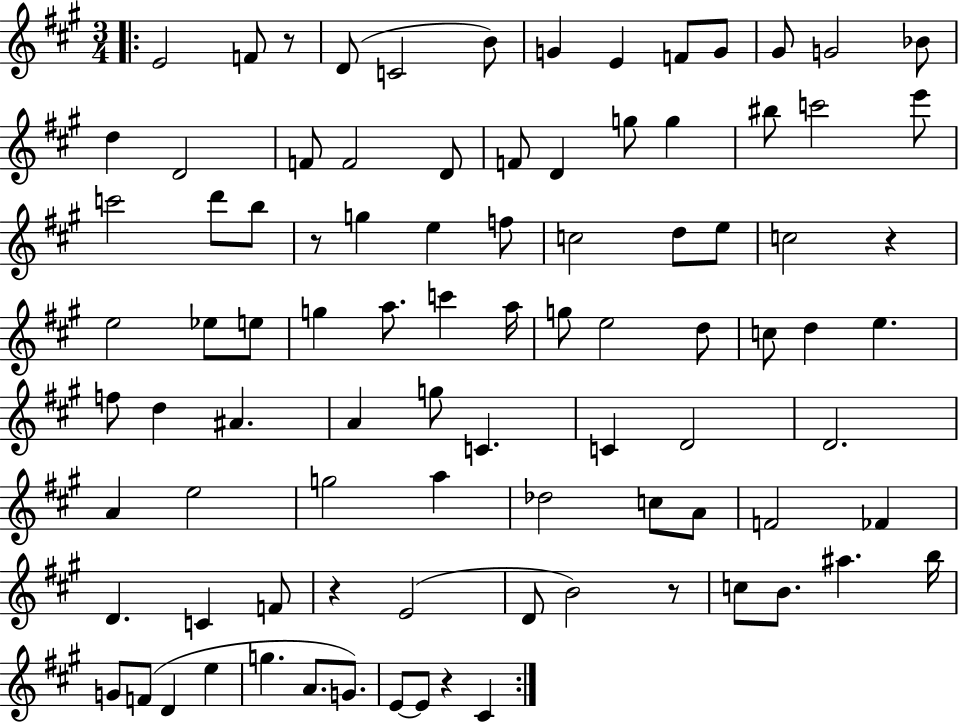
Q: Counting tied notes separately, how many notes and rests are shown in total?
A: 91